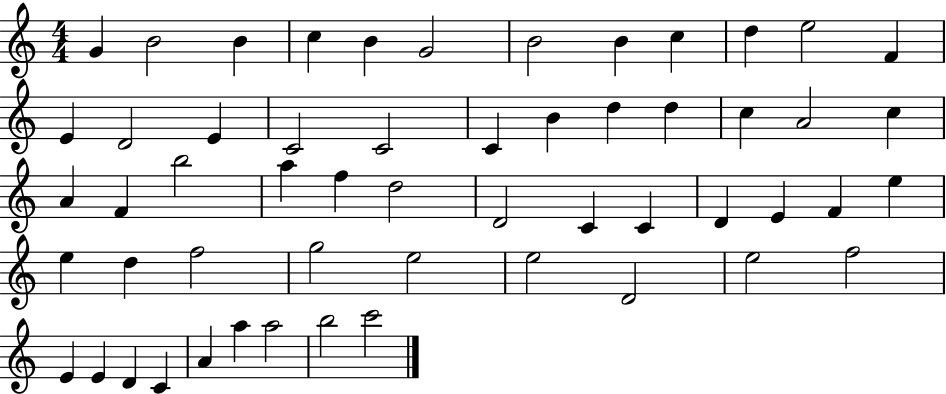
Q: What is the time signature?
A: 4/4